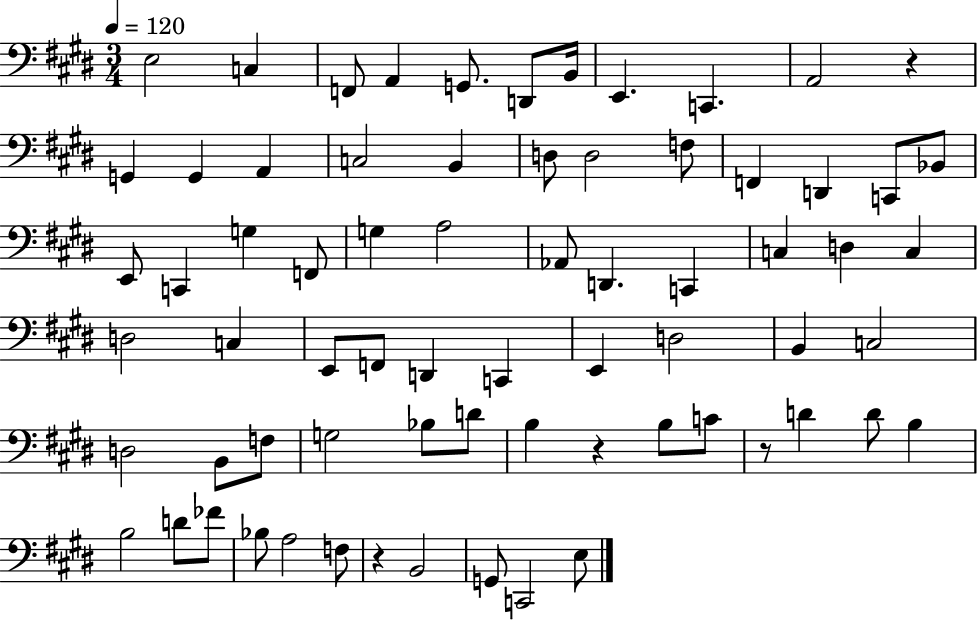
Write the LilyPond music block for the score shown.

{
  \clef bass
  \numericTimeSignature
  \time 3/4
  \key e \major
  \tempo 4 = 120
  e2 c4 | f,8 a,4 g,8. d,8 b,16 | e,4. c,4. | a,2 r4 | \break g,4 g,4 a,4 | c2 b,4 | d8 d2 f8 | f,4 d,4 c,8 bes,8 | \break e,8 c,4 g4 f,8 | g4 a2 | aes,8 d,4. c,4 | c4 d4 c4 | \break d2 c4 | e,8 f,8 d,4 c,4 | e,4 d2 | b,4 c2 | \break d2 b,8 f8 | g2 bes8 d'8 | b4 r4 b8 c'8 | r8 d'4 d'8 b4 | \break b2 d'8 fes'8 | bes8 a2 f8 | r4 b,2 | g,8 c,2 e8 | \break \bar "|."
}